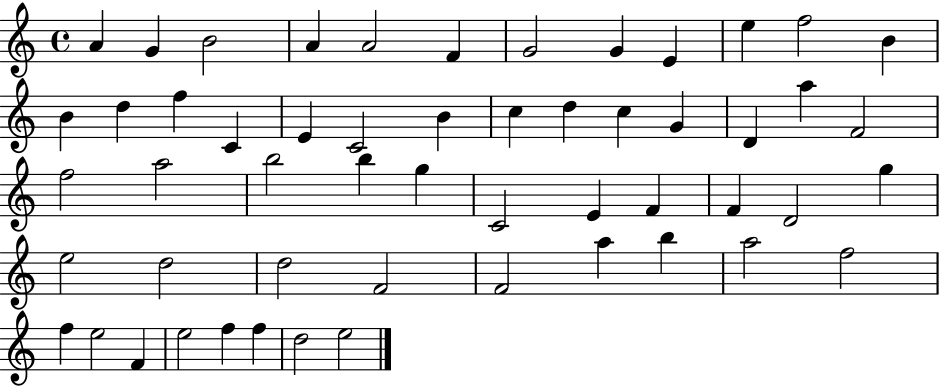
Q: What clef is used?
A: treble